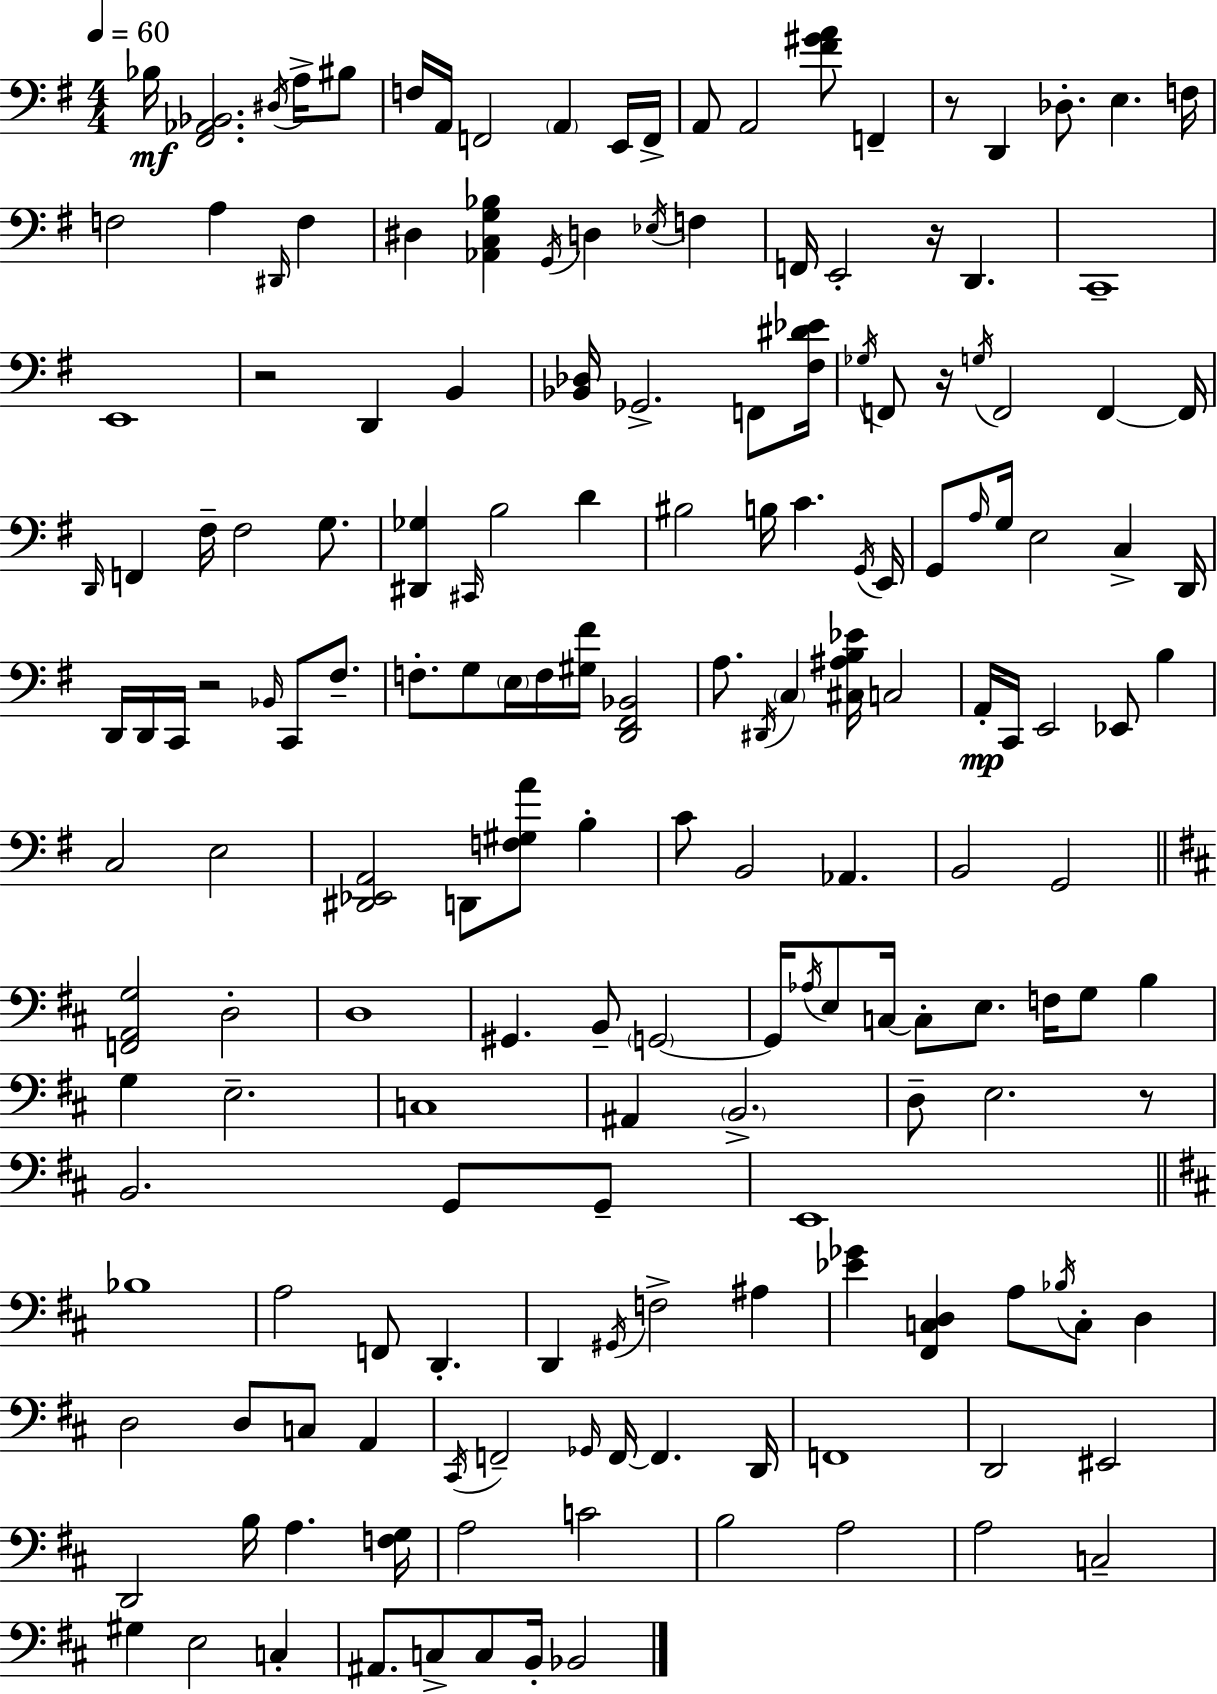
X:1
T:
M:4/4
L:1/8
Q:1/4=60
K:Em clef=bass
!mf!_B,/2 [F,,_A,,_B,,]6 {/^D,/2} !accent!=A,/2 ^B, | =F,/2 A,,/2 =F,,4 A,,2 E,,/2 !accent!=F,,/2 | A,, A,,4 [F^GA] !tenuto!=F,,2 | z D,,2 ._D,3/2 E,3 =F,/2 |
=F,4 A,2 {^D,,/2} =F,2 | ^D,2 [_A,,C,G,_B,]2 {/G,,/2} =D,2 {/_E,/2} =F,2 | =F,,/2 .E,,4 z/2 D,,3 | !tenuto!C,,8 |
E,,8 | z4 D,,2 B,,2 | [_B,,_D,]/2 !accent!_G,,6 =F,, [^F,^D_E]/2 | {/_G,/2} =F,, z/2 {/=G,/2} =F,,4 =F,,2- =F,,/2 |
{D,,/2} =F,,2 !tenuto!^F,/2 ^F,4 G,3/2 | [^D,,_G,]2 {^C,,/2} B,4 =D2 | ^B,4 =B,/2 C3 {/G,,/2} E,,/2 | G,, {A,/2} G,/2 E,4 !accent!C,2 D,,/2 |
D,,/2 D,,/2 C,,/2 z4 {_B,,/2} C,, !tenuto!F,3/2 | .=F,3/2 G, E,/2 =F,/2 [^G,^F]/2 [D,,^F,,_B,,]4 | A,3/2 {/^D,,/2} C,2 [^C,^A,B,_E]/2 =C,4 | !mp!.A,,/2 C,,/2 E,,4 _E,, B,2 |
C,4 E,4 | [^D,,_E,,A,,]4 =D,, [=F,^G,A] .B,2 | C B,,4 _A,,3 | B,,4 G,,4 ||
K:Bm clef=bass
[=F,,A,,G,]4 .D,4 | D,8 | ^G,,3 !tenuto!B,, =G,,4- | G,,/2 {/_A,/2} E, =C,/2- .=C, E,3/2 =F,/2 G, B,2 |
G,2 !tenuto!E,6 | =C,8 | ^A,,2 !accent!B,,6 | !tenuto!D, E,6 z |
B,,6 G,, !tenuto!G,, | E,,8 ||
K:D clef=bass
_B,8 | A,4 =F,, .D,,3 | D,,2 {/^G,,/2} !accent!=F,4 ^A,2 | [_E_G]2 [F,,=C,D,]2 A, {/_B,/2} .=C, D,2 |
D,4 D, =C, A,,2 | {/C,,/2} !tenuto!=F,,4 {_G,,/2} =F,,/2- =F,,3 D,,/2 | =F,,8 | D,,4 ^E,,4 |
D,,4 B,/2 A,3 [=F,G,]/2 | A,4 =C4 | B,4 A,4 | A,4 !tenuto!=C,4 |
^G,2 E,4 .=C,2 | ^A,,3/2 !accent!=C, =C, .B,,/2 _B,,4 |]